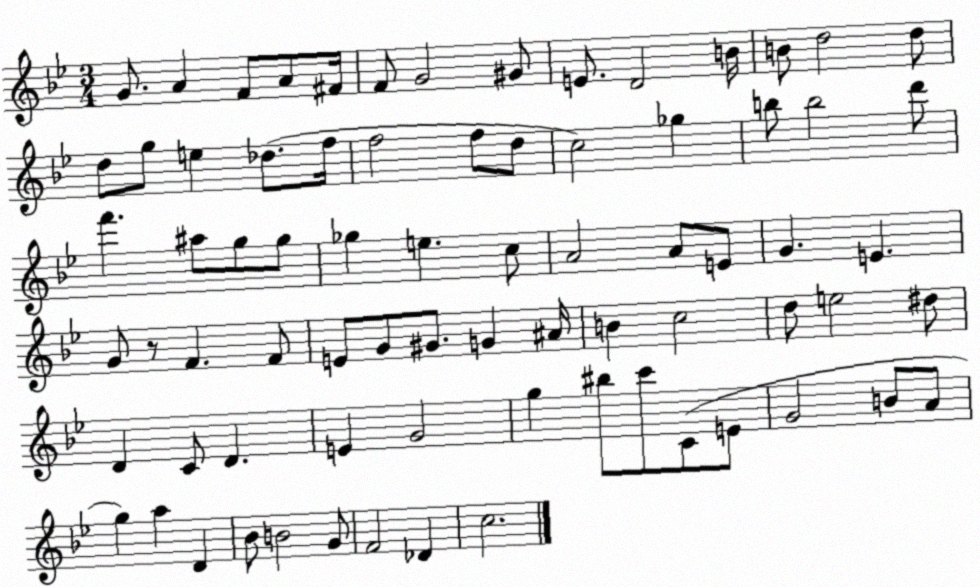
X:1
T:
M:3/4
L:1/8
K:Bb
G3/2 A2 F A ^F/2 | F G4 ^G | =E3/2 D4 =B/2 | =B d4 d |
d g =e2 (_d3/2 f/2 | f4 f d | c4) _g2 | =b =b4 d' |
f'3 ^a g g | _g2 =e3 c | A4 A =E | G3 =E3 |
G z F3 F | =E G ^G3/2 =G2 ^A/2 | =B2 c4 | d =e4 ^d |
D2 C D3 | =E2 G4 | g2 ^b c' (C =E | G4 =B A |
g2) a2 D2 | B =B4 G | F4 _D2 | c6 |]